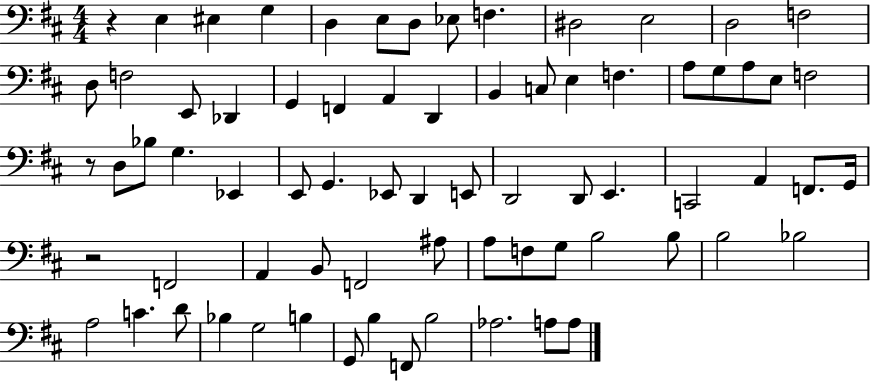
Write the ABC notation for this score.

X:1
T:
M:4/4
L:1/8
K:D clef=bass
z2 E,2 ^E,2 G,2 | D,2 E, D, _E, =F,3 | ^D,4 E,4 | D,4 =F,4 |
D, =F,4 E,, _D,,2 | G,,2 =F,,2 A,,2 D,,2 | B,,2 =C, E,2 =F,3 | A, G, A, E, =F,4 |
z D, _B, G,3 _E,,2 | E,, G,,3 _E,, D,,2 =E,, | D,,4 D,, E,,3 | =C,,4 A,,2 =F,,3/2 G,,/2 |
z4 =F,,4 | A,,2 B,, =F,,4 ^A, | A, =F, G, B,4 B, | B,4 _B,4 |
A,4 =C3 D | _B,2 G,4 =B,2 | G,, B,2 =F,, B,4 | _A,6 =A, =A, |]